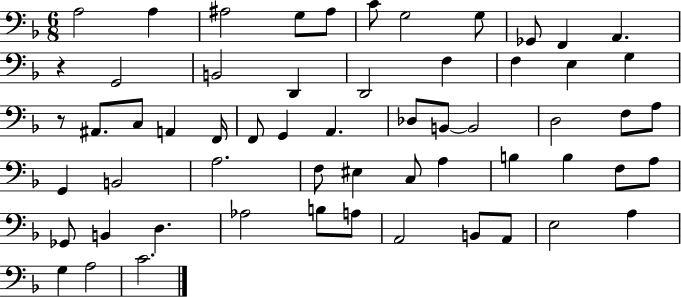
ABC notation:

X:1
T:
M:6/8
L:1/8
K:F clef=bass
A,4 A,2 | ^A,4 G, ^A, | C G,4 G, | _G,, F,,2 A,,3 |
z2 G,,4 | =B,,4 D,,2 | D,,4 F,2 | F,2 E,2 G,2 |
z ^A,,3/2 C, =A,,2 F,,/2 | F,, G,,2 A,,3 | _D, =B,,- =B,,4 | D,4 F, A, |
G,,2 =B,,4 | A,6 | F, ^E,2 C, A,2 | =B,2 =B,2 F, A, |
_G,, =B,,2 D,3 | _A,4 =B, =A, | A,,4 =B,, A,, | E,4 A,2 |
G,2 A,4 | C6 |]